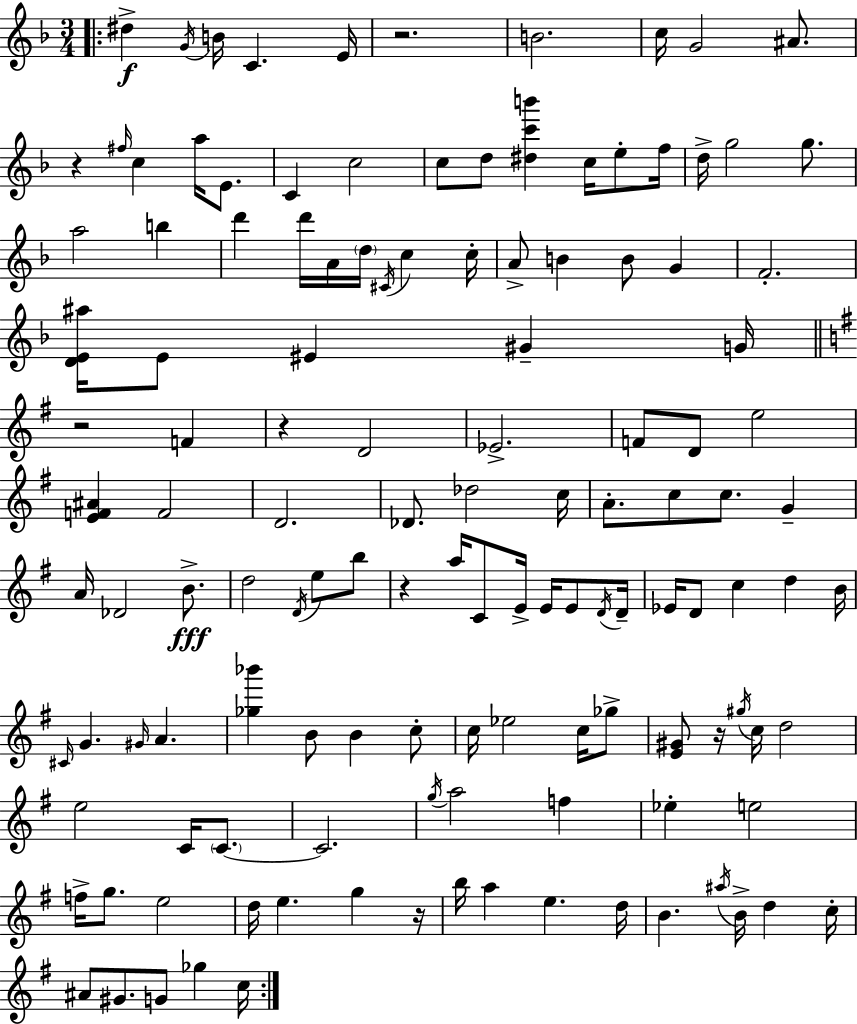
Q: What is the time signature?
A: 3/4